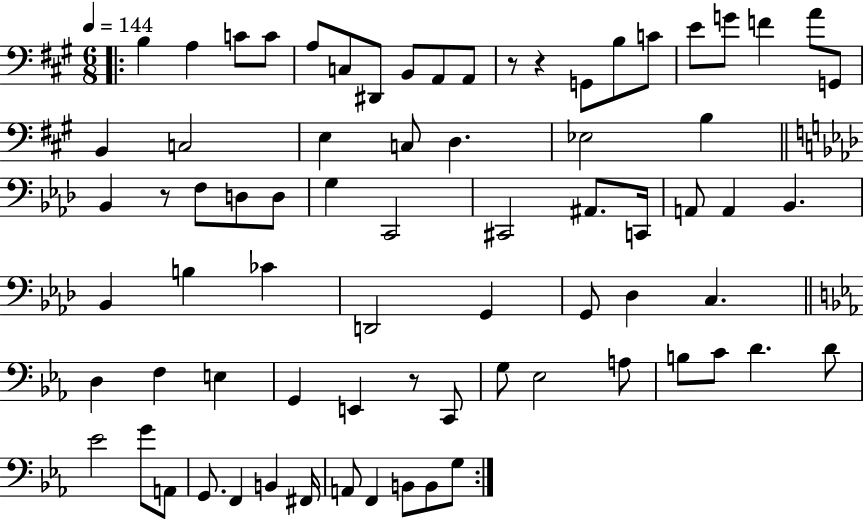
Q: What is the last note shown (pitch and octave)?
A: G3